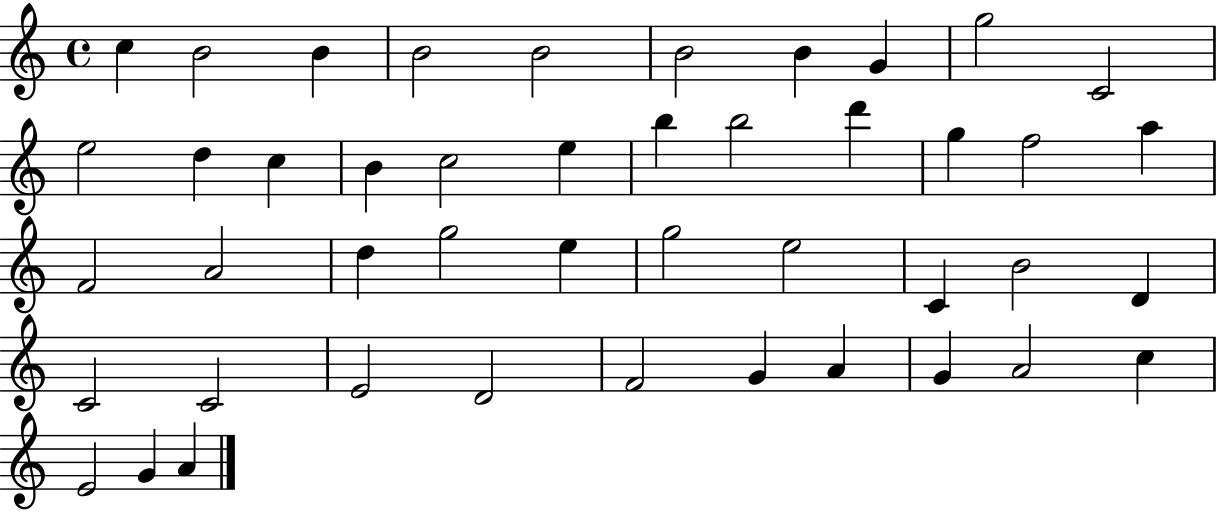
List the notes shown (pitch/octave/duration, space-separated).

C5/q B4/h B4/q B4/h B4/h B4/h B4/q G4/q G5/h C4/h E5/h D5/q C5/q B4/q C5/h E5/q B5/q B5/h D6/q G5/q F5/h A5/q F4/h A4/h D5/q G5/h E5/q G5/h E5/h C4/q B4/h D4/q C4/h C4/h E4/h D4/h F4/h G4/q A4/q G4/q A4/h C5/q E4/h G4/q A4/q